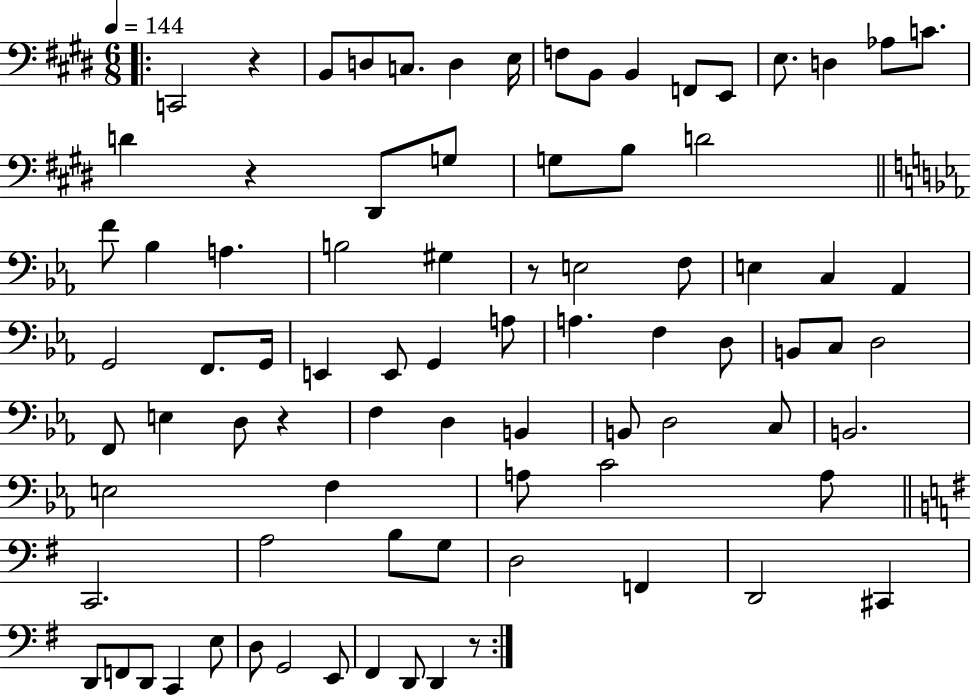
{
  \clef bass
  \numericTimeSignature
  \time 6/8
  \key e \major
  \tempo 4 = 144
  \repeat volta 2 { \bar ".|:" c,2 r4 | b,8 d8 c8. d4 e16 | f8 b,8 b,4 f,8 e,8 | e8. d4 aes8 c'8. | \break d'4 r4 dis,8 g8 | g8 b8 d'2 | \bar "||" \break \key ees \major f'8 bes4 a4. | b2 gis4 | r8 e2 f8 | e4 c4 aes,4 | \break g,2 f,8. g,16 | e,4 e,8 g,4 a8 | a4. f4 d8 | b,8 c8 d2 | \break f,8 e4 d8 r4 | f4 d4 b,4 | b,8 d2 c8 | b,2. | \break e2 f4 | a8 c'2 a8 | \bar "||" \break \key g \major c,2. | a2 b8 g8 | d2 f,4 | d,2 cis,4 | \break d,8 f,8 d,8 c,4 e8 | d8 g,2 e,8 | fis,4 d,8 d,4 r8 | }
}